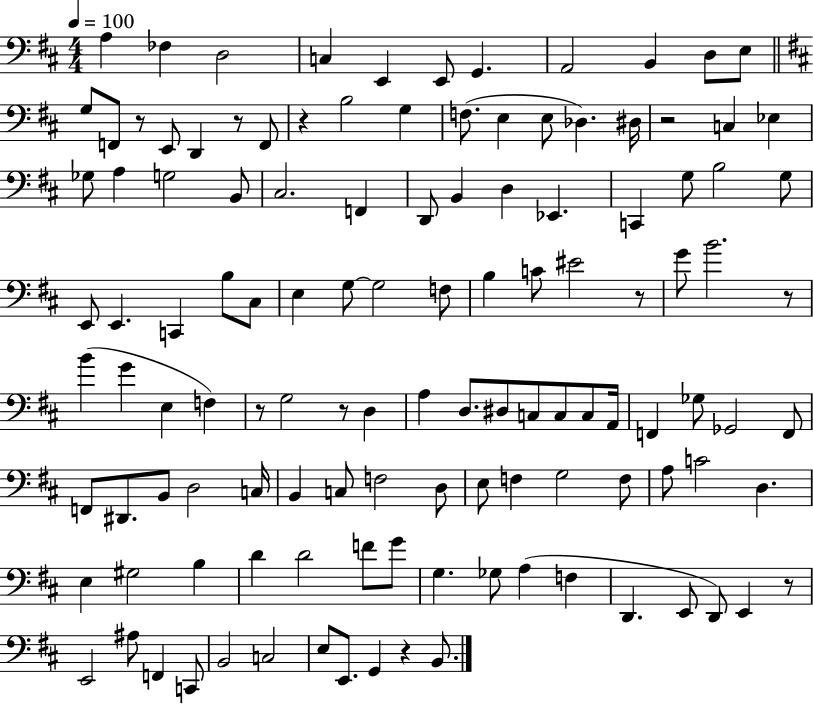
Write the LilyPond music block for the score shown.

{
  \clef bass
  \numericTimeSignature
  \time 4/4
  \key d \major
  \tempo 4 = 100
  a4 fes4 d2 | c4 e,4 e,8 g,4. | a,2 b,4 d8 e8 | \bar "||" \break \key d \major g8 f,8 r8 e,8 d,4 r8 f,8 | r4 b2 g4 | f8.( e4 e8 des4.) dis16 | r2 c4 ees4 | \break ges8 a4 g2 b,8 | cis2. f,4 | d,8 b,4 d4 ees,4. | c,4 g8 b2 g8 | \break e,8 e,4. c,4 b8 cis8 | e4 g8~ g2 f8 | b4 c'8 eis'2 r8 | g'8 b'2. r8 | \break b'4( g'4 e4 f4) | r8 g2 r8 d4 | a4 d8. dis8 c8 c8 c8 a,16 | f,4 ges8 ges,2 f,8 | \break f,8 dis,8. b,8 d2 c16 | b,4 c8 f2 d8 | e8 f4 g2 f8 | a8 c'2 d4. | \break e4 gis2 b4 | d'4 d'2 f'8 g'8 | g4. ges8 a4( f4 | d,4. e,8 d,8) e,4 r8 | \break e,2 ais8 f,4 c,8 | b,2 c2 | e8 e,8. g,4 r4 b,8. | \bar "|."
}